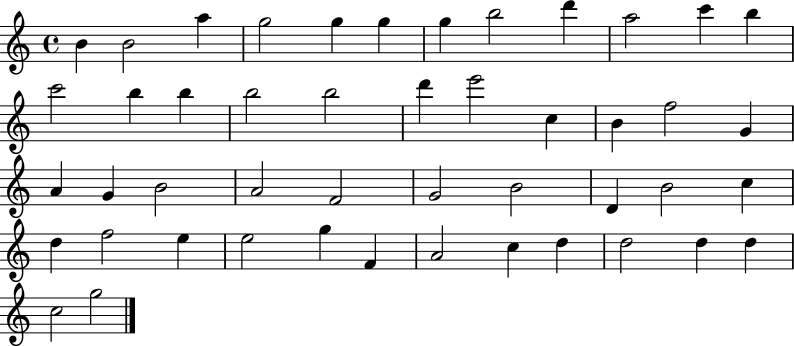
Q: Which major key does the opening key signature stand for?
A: C major